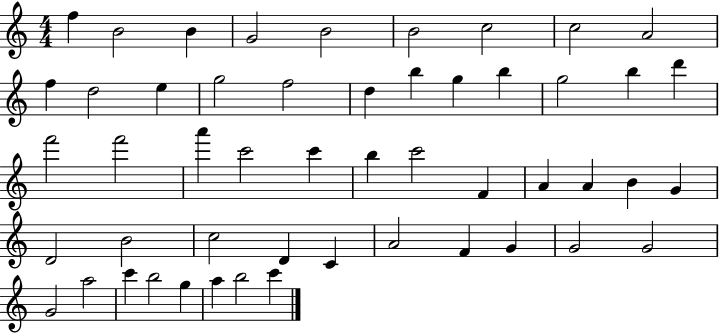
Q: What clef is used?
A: treble